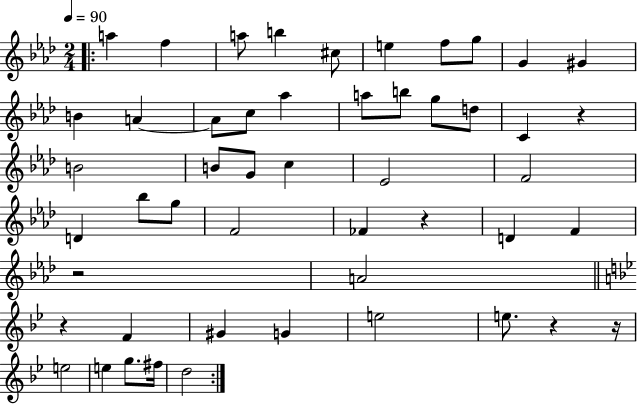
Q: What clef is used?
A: treble